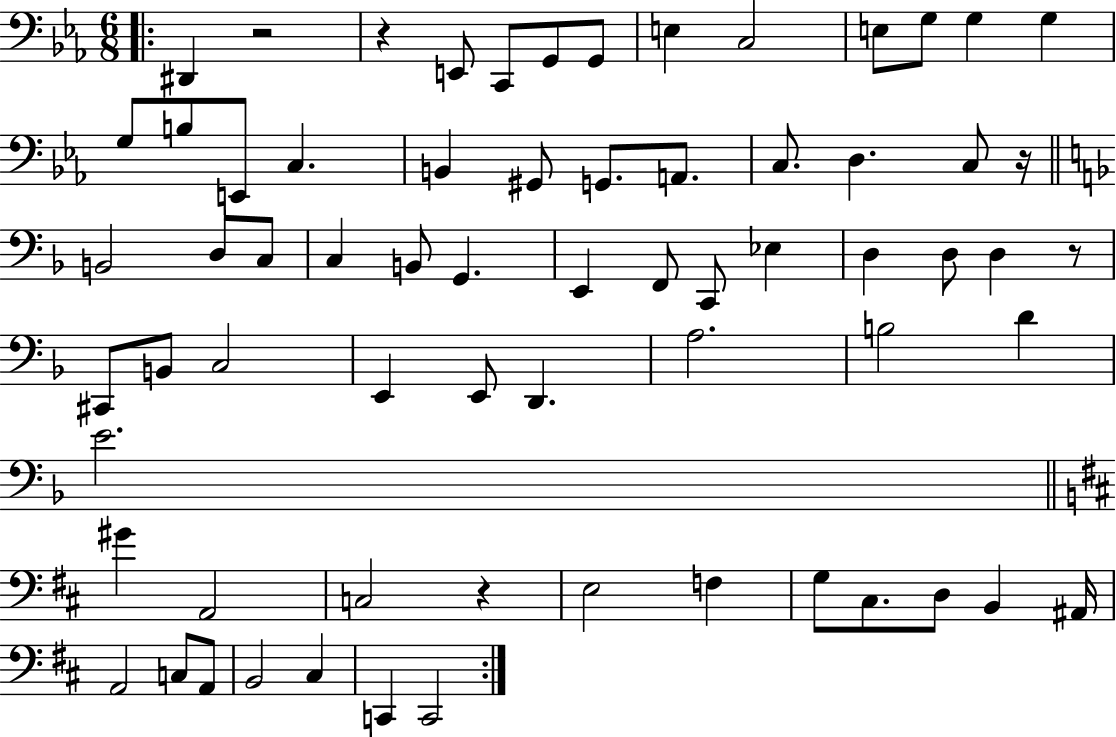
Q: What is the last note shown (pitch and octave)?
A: C2